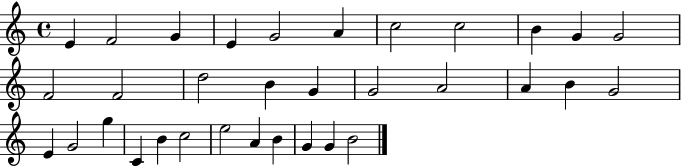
X:1
T:
M:C
L:1/8
K:C
E2 F4 G2 | E2 G4 A2 | c4 c4 | B2 G2 G4 |
F4 F4 | d4 B2 G2 | G4 A4 | A2 B2 G4 |
E2 G4 g2 | C2 B2 c4 | e4 A2 B2 | G2 G2 B4 |]